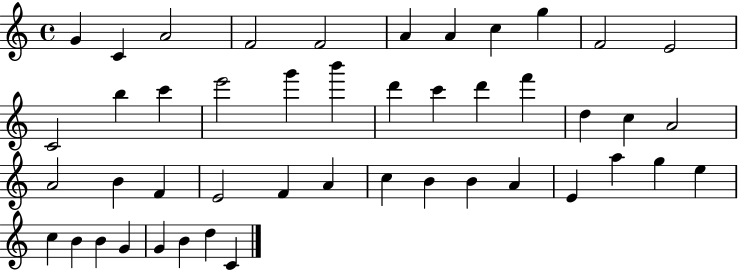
X:1
T:
M:C
L:1/8
K:C
G2 C2 A4 | F4 F4 | A2 A2 c2 g2 | F4 E4 |
C4 b2 c'2 | e'4 g'2 b'2 | d'2 c'2 d'2 f'2 | d2 c2 A4 |
A4 B2 F2 | E4 F2 A2 | c2 B2 B2 A2 | E2 a2 g2 e2 |
c2 B2 B2 G2 | G2 B2 d2 C2 |]